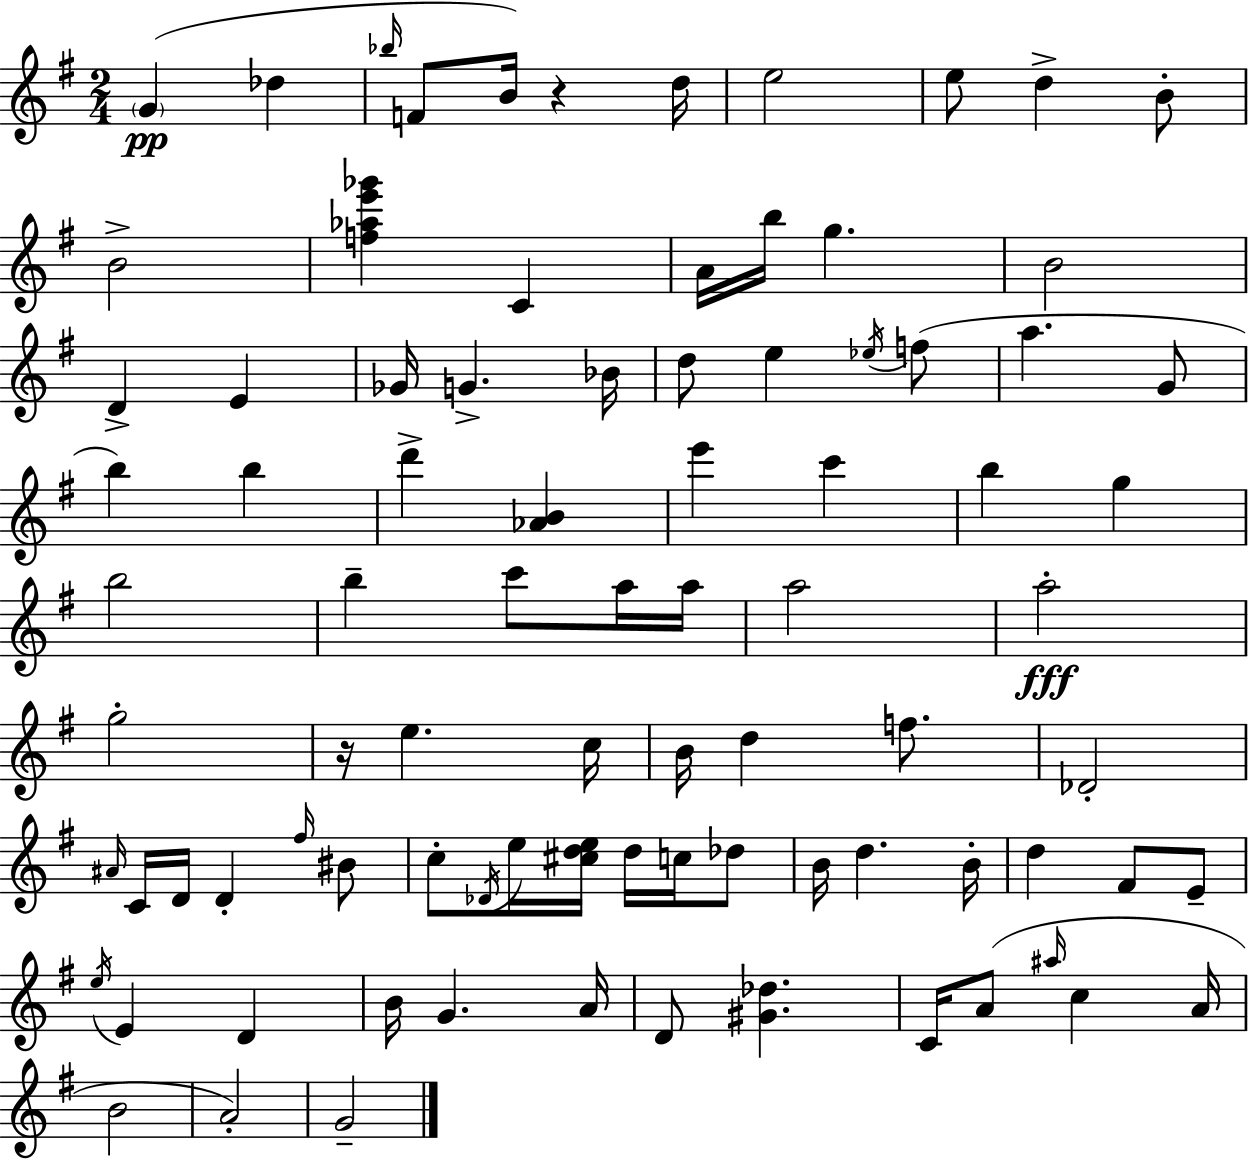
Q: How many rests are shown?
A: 2